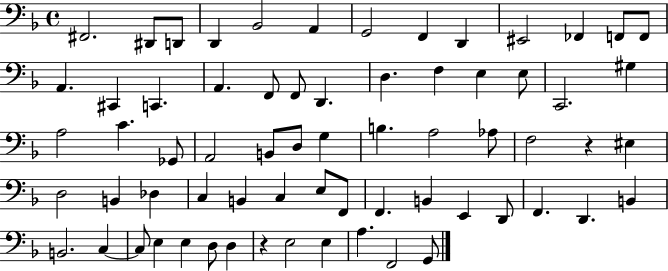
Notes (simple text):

F#2/h. D#2/e D2/e D2/q Bb2/h A2/q G2/h F2/q D2/q E#2/h Fb2/q F2/e F2/e A2/q. C#2/q C2/q. A2/q. F2/e F2/e D2/q. D3/q. F3/q E3/q E3/e C2/h. G#3/q A3/h C4/q. Gb2/e A2/h B2/e D3/e G3/q B3/q. A3/h Ab3/e F3/h R/q E#3/q D3/h B2/q Db3/q C3/q B2/q C3/q E3/e F2/e F2/q. B2/q E2/q D2/e F2/q. D2/q. B2/q B2/h. C3/q C3/e E3/q E3/q D3/e D3/q R/q E3/h E3/q A3/q. F2/h G2/e